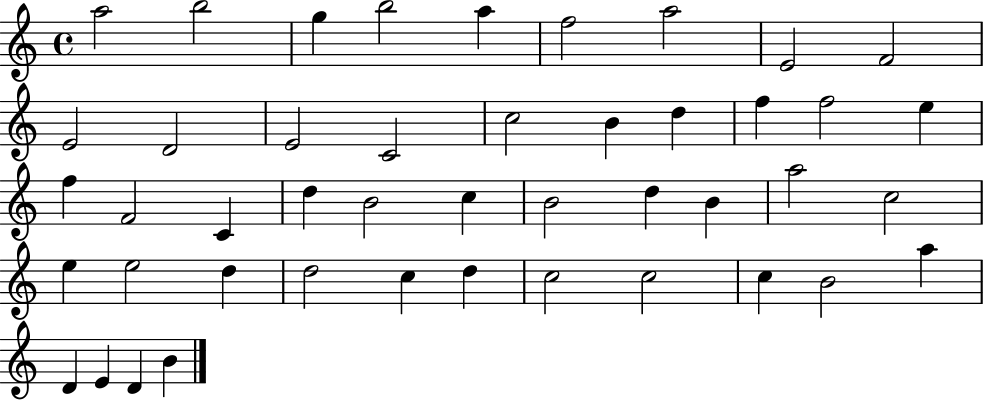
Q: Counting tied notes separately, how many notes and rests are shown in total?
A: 45